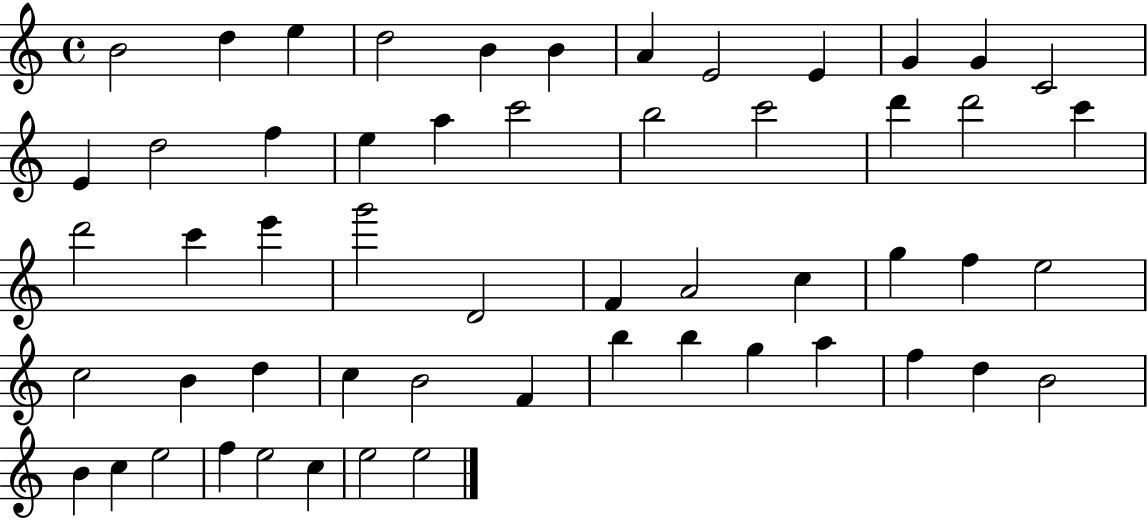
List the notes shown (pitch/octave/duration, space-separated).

B4/h D5/q E5/q D5/h B4/q B4/q A4/q E4/h E4/q G4/q G4/q C4/h E4/q D5/h F5/q E5/q A5/q C6/h B5/h C6/h D6/q D6/h C6/q D6/h C6/q E6/q G6/h D4/h F4/q A4/h C5/q G5/q F5/q E5/h C5/h B4/q D5/q C5/q B4/h F4/q B5/q B5/q G5/q A5/q F5/q D5/q B4/h B4/q C5/q E5/h F5/q E5/h C5/q E5/h E5/h